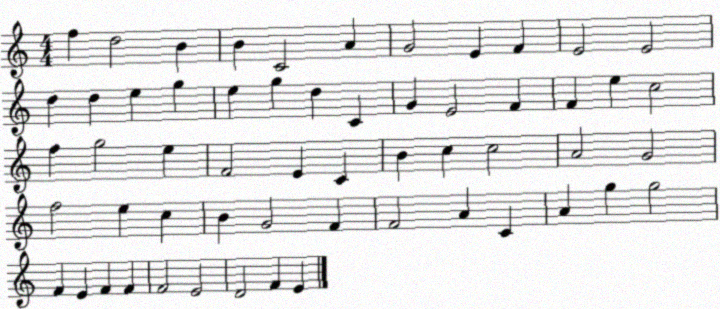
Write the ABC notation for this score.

X:1
T:
M:4/4
L:1/8
K:C
f2 d4 B2 | B2 C4 A2 | G4 E2 F2 | E4 E4 |
d2 d2 e2 g2 | e2 g2 d2 C2 | G2 E4 F2 | F2 e2 c4 |
f2 g4 e2 | F4 E2 C2 | B2 c2 c4 | A4 G4 |
f4 e2 c2 | B2 G4 F2 | F4 A2 C2 | A2 g2 g4 |
F2 E2 F2 F2 | F4 E4 | D4 F2 E2 |]